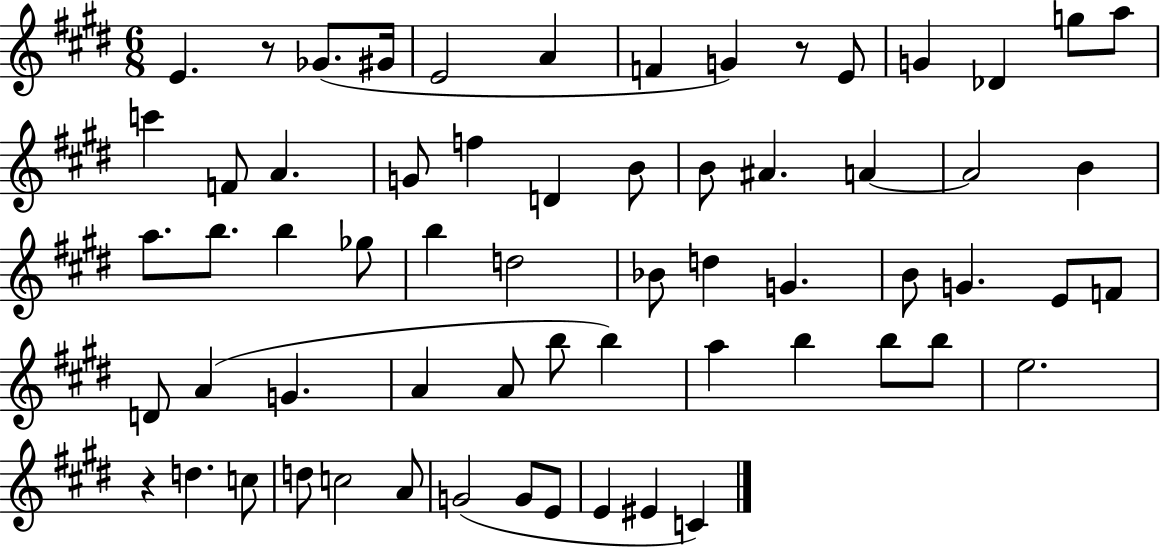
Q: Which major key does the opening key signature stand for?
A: E major